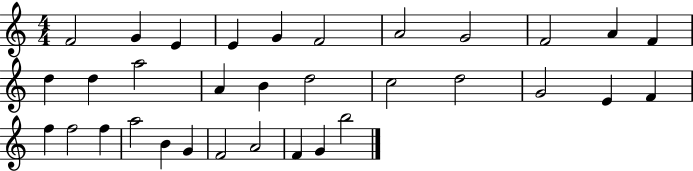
F4/h G4/q E4/q E4/q G4/q F4/h A4/h G4/h F4/h A4/q F4/q D5/q D5/q A5/h A4/q B4/q D5/h C5/h D5/h G4/h E4/q F4/q F5/q F5/h F5/q A5/h B4/q G4/q F4/h A4/h F4/q G4/q B5/h